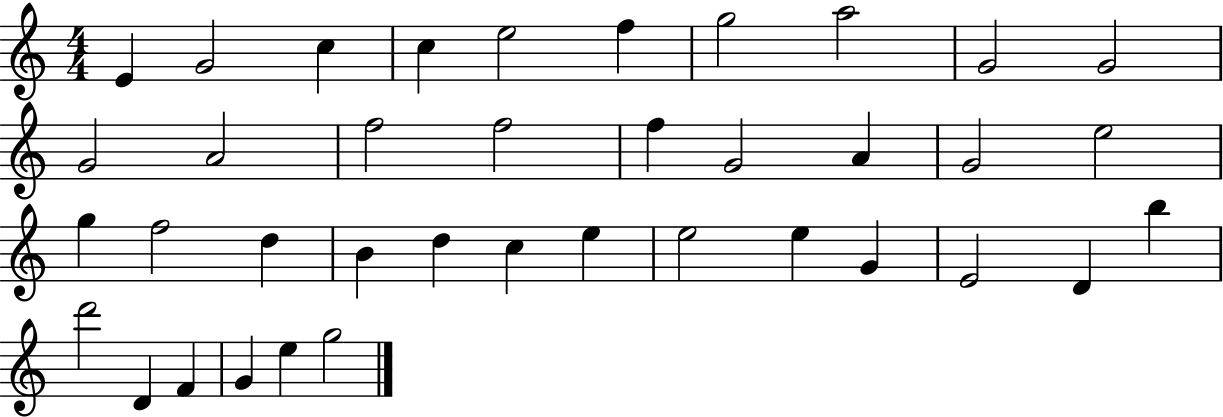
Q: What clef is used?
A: treble